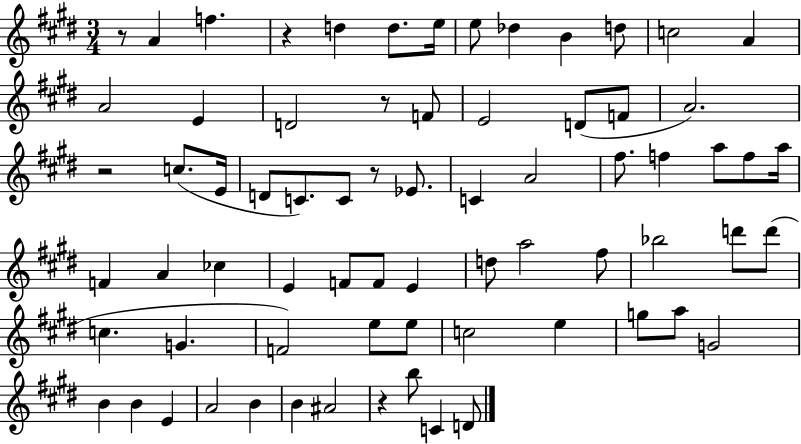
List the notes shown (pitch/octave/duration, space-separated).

R/e A4/q F5/q. R/q D5/q D5/e. E5/s E5/e Db5/q B4/q D5/e C5/h A4/q A4/h E4/q D4/h R/e F4/e E4/h D4/e F4/e A4/h. R/h C5/e. E4/s D4/e C4/e. C4/e R/e Eb4/e. C4/q A4/h F#5/e. F5/q A5/e F5/e A5/s F4/q A4/q Cb5/q E4/q F4/e F4/e E4/q D5/e A5/h F#5/e Bb5/h D6/e D6/e C5/q. G4/q. F4/h E5/e E5/e C5/h E5/q G5/e A5/e G4/h B4/q B4/q E4/q A4/h B4/q B4/q A#4/h R/q B5/e C4/q D4/e